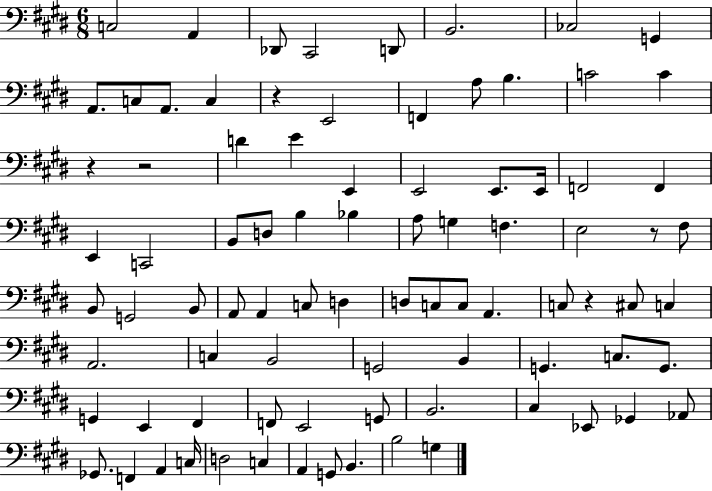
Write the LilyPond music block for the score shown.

{
  \clef bass
  \numericTimeSignature
  \time 6/8
  \key e \major
  c2 a,4 | des,8 cis,2 d,8 | b,2. | ces2 g,4 | \break a,8. c8 a,8. c4 | r4 e,2 | f,4 a8 b4. | c'2 c'4 | \break r4 r2 | d'4 e'4 e,4 | e,2 e,8. e,16 | f,2 f,4 | \break e,4 c,2 | b,8 d8 b4 bes4 | a8 g4 f4. | e2 r8 fis8 | \break b,8 g,2 b,8 | a,8 a,4 c8 d4 | d8 c8 c8 a,4. | c8 r4 cis8 c4 | \break a,2. | c4 b,2 | g,2 b,4 | g,4. c8. g,8. | \break g,4 e,4 fis,4 | f,8 e,2 g,8 | b,2. | cis4 ees,8 ges,4 aes,8 | \break ges,8. f,4 a,4 c16 | d2 c4 | a,4 g,8 b,4. | b2 g4 | \break \bar "|."
}